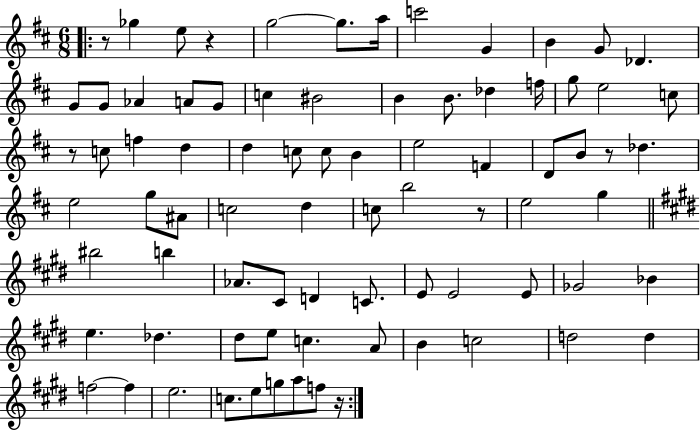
X:1
T:
M:6/8
L:1/8
K:D
|: z _g2 e z2 | g4- g3/2 a/2 | =c'4 G2 | B2 G _D3 |
G G _A2 =A G | =c2 ^B4 | B2 B3/2 _d2 =f/2 | g e4 =c |
z =c =f2 d2 | d2 =c =c B2 | e4 =F2 | D B z _d3 |
e4 g ^A | =c4 d2 | =c b4 z | e4 g2 ||
K:E
^b4 =b2 | _A3/2 C =D2 =C3/2 | E E4 E | _G4 _B2 |
e3 _d3 | d e =c3 A | B2 =c4 | =d4 =d2 |
=f4- =f2 | e6 | =c3/2 e =g a =f z/2 :|